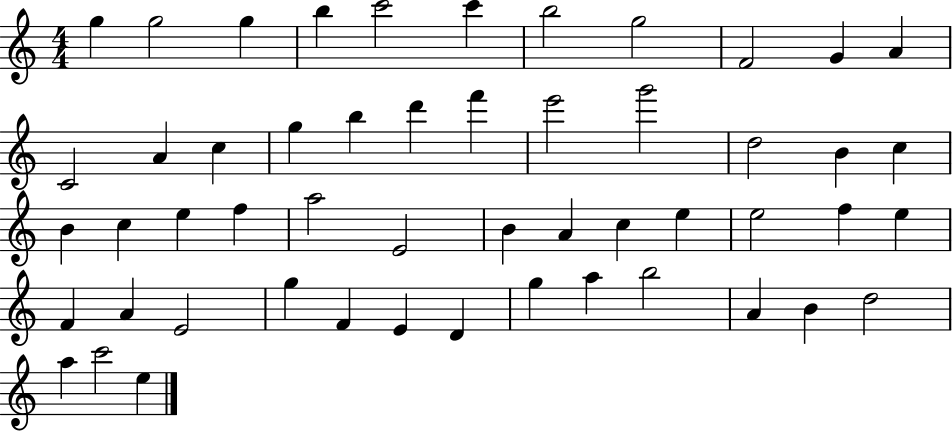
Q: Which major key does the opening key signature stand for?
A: C major